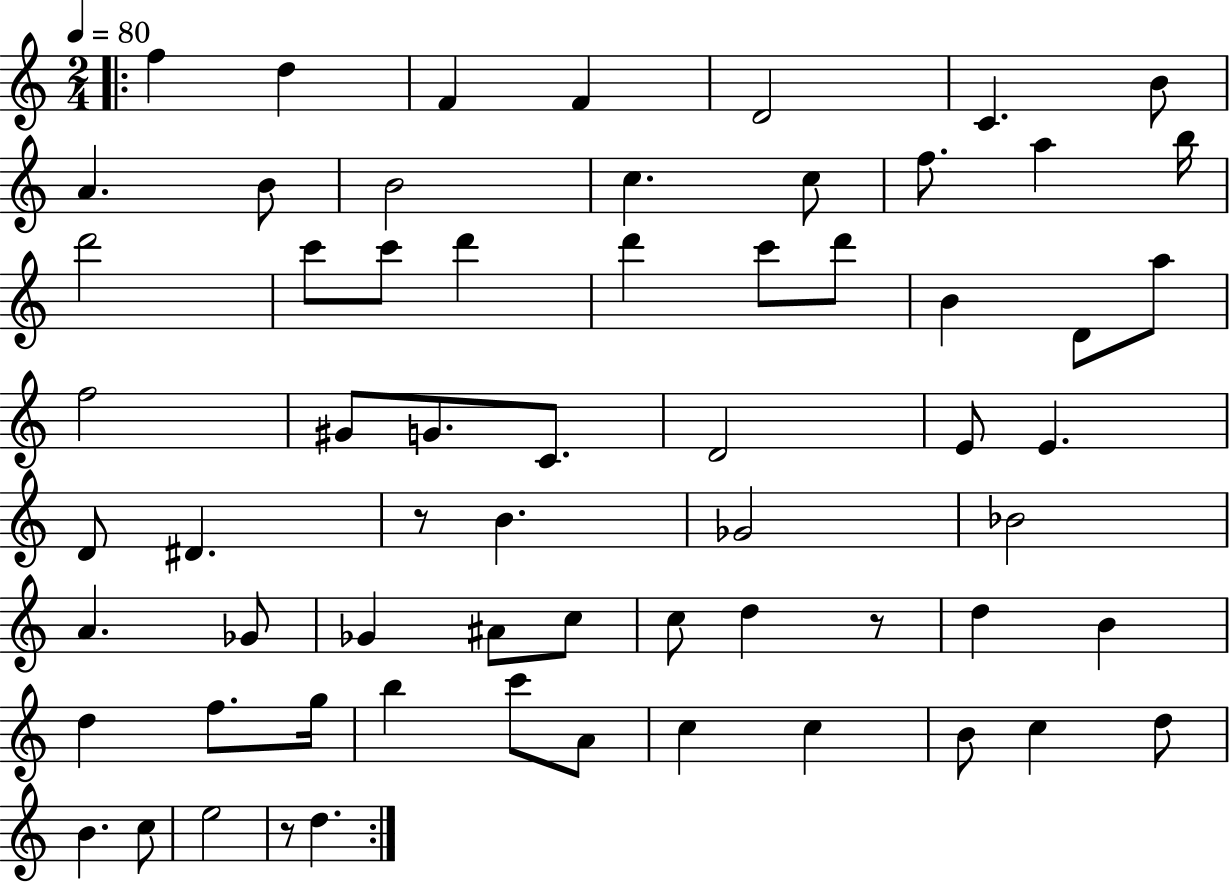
F5/q D5/q F4/q F4/q D4/h C4/q. B4/e A4/q. B4/e B4/h C5/q. C5/e F5/e. A5/q B5/s D6/h C6/e C6/e D6/q D6/q C6/e D6/e B4/q D4/e A5/e F5/h G#4/e G4/e. C4/e. D4/h E4/e E4/q. D4/e D#4/q. R/e B4/q. Gb4/h Bb4/h A4/q. Gb4/e Gb4/q A#4/e C5/e C5/e D5/q R/e D5/q B4/q D5/q F5/e. G5/s B5/q C6/e A4/e C5/q C5/q B4/e C5/q D5/e B4/q. C5/e E5/h R/e D5/q.